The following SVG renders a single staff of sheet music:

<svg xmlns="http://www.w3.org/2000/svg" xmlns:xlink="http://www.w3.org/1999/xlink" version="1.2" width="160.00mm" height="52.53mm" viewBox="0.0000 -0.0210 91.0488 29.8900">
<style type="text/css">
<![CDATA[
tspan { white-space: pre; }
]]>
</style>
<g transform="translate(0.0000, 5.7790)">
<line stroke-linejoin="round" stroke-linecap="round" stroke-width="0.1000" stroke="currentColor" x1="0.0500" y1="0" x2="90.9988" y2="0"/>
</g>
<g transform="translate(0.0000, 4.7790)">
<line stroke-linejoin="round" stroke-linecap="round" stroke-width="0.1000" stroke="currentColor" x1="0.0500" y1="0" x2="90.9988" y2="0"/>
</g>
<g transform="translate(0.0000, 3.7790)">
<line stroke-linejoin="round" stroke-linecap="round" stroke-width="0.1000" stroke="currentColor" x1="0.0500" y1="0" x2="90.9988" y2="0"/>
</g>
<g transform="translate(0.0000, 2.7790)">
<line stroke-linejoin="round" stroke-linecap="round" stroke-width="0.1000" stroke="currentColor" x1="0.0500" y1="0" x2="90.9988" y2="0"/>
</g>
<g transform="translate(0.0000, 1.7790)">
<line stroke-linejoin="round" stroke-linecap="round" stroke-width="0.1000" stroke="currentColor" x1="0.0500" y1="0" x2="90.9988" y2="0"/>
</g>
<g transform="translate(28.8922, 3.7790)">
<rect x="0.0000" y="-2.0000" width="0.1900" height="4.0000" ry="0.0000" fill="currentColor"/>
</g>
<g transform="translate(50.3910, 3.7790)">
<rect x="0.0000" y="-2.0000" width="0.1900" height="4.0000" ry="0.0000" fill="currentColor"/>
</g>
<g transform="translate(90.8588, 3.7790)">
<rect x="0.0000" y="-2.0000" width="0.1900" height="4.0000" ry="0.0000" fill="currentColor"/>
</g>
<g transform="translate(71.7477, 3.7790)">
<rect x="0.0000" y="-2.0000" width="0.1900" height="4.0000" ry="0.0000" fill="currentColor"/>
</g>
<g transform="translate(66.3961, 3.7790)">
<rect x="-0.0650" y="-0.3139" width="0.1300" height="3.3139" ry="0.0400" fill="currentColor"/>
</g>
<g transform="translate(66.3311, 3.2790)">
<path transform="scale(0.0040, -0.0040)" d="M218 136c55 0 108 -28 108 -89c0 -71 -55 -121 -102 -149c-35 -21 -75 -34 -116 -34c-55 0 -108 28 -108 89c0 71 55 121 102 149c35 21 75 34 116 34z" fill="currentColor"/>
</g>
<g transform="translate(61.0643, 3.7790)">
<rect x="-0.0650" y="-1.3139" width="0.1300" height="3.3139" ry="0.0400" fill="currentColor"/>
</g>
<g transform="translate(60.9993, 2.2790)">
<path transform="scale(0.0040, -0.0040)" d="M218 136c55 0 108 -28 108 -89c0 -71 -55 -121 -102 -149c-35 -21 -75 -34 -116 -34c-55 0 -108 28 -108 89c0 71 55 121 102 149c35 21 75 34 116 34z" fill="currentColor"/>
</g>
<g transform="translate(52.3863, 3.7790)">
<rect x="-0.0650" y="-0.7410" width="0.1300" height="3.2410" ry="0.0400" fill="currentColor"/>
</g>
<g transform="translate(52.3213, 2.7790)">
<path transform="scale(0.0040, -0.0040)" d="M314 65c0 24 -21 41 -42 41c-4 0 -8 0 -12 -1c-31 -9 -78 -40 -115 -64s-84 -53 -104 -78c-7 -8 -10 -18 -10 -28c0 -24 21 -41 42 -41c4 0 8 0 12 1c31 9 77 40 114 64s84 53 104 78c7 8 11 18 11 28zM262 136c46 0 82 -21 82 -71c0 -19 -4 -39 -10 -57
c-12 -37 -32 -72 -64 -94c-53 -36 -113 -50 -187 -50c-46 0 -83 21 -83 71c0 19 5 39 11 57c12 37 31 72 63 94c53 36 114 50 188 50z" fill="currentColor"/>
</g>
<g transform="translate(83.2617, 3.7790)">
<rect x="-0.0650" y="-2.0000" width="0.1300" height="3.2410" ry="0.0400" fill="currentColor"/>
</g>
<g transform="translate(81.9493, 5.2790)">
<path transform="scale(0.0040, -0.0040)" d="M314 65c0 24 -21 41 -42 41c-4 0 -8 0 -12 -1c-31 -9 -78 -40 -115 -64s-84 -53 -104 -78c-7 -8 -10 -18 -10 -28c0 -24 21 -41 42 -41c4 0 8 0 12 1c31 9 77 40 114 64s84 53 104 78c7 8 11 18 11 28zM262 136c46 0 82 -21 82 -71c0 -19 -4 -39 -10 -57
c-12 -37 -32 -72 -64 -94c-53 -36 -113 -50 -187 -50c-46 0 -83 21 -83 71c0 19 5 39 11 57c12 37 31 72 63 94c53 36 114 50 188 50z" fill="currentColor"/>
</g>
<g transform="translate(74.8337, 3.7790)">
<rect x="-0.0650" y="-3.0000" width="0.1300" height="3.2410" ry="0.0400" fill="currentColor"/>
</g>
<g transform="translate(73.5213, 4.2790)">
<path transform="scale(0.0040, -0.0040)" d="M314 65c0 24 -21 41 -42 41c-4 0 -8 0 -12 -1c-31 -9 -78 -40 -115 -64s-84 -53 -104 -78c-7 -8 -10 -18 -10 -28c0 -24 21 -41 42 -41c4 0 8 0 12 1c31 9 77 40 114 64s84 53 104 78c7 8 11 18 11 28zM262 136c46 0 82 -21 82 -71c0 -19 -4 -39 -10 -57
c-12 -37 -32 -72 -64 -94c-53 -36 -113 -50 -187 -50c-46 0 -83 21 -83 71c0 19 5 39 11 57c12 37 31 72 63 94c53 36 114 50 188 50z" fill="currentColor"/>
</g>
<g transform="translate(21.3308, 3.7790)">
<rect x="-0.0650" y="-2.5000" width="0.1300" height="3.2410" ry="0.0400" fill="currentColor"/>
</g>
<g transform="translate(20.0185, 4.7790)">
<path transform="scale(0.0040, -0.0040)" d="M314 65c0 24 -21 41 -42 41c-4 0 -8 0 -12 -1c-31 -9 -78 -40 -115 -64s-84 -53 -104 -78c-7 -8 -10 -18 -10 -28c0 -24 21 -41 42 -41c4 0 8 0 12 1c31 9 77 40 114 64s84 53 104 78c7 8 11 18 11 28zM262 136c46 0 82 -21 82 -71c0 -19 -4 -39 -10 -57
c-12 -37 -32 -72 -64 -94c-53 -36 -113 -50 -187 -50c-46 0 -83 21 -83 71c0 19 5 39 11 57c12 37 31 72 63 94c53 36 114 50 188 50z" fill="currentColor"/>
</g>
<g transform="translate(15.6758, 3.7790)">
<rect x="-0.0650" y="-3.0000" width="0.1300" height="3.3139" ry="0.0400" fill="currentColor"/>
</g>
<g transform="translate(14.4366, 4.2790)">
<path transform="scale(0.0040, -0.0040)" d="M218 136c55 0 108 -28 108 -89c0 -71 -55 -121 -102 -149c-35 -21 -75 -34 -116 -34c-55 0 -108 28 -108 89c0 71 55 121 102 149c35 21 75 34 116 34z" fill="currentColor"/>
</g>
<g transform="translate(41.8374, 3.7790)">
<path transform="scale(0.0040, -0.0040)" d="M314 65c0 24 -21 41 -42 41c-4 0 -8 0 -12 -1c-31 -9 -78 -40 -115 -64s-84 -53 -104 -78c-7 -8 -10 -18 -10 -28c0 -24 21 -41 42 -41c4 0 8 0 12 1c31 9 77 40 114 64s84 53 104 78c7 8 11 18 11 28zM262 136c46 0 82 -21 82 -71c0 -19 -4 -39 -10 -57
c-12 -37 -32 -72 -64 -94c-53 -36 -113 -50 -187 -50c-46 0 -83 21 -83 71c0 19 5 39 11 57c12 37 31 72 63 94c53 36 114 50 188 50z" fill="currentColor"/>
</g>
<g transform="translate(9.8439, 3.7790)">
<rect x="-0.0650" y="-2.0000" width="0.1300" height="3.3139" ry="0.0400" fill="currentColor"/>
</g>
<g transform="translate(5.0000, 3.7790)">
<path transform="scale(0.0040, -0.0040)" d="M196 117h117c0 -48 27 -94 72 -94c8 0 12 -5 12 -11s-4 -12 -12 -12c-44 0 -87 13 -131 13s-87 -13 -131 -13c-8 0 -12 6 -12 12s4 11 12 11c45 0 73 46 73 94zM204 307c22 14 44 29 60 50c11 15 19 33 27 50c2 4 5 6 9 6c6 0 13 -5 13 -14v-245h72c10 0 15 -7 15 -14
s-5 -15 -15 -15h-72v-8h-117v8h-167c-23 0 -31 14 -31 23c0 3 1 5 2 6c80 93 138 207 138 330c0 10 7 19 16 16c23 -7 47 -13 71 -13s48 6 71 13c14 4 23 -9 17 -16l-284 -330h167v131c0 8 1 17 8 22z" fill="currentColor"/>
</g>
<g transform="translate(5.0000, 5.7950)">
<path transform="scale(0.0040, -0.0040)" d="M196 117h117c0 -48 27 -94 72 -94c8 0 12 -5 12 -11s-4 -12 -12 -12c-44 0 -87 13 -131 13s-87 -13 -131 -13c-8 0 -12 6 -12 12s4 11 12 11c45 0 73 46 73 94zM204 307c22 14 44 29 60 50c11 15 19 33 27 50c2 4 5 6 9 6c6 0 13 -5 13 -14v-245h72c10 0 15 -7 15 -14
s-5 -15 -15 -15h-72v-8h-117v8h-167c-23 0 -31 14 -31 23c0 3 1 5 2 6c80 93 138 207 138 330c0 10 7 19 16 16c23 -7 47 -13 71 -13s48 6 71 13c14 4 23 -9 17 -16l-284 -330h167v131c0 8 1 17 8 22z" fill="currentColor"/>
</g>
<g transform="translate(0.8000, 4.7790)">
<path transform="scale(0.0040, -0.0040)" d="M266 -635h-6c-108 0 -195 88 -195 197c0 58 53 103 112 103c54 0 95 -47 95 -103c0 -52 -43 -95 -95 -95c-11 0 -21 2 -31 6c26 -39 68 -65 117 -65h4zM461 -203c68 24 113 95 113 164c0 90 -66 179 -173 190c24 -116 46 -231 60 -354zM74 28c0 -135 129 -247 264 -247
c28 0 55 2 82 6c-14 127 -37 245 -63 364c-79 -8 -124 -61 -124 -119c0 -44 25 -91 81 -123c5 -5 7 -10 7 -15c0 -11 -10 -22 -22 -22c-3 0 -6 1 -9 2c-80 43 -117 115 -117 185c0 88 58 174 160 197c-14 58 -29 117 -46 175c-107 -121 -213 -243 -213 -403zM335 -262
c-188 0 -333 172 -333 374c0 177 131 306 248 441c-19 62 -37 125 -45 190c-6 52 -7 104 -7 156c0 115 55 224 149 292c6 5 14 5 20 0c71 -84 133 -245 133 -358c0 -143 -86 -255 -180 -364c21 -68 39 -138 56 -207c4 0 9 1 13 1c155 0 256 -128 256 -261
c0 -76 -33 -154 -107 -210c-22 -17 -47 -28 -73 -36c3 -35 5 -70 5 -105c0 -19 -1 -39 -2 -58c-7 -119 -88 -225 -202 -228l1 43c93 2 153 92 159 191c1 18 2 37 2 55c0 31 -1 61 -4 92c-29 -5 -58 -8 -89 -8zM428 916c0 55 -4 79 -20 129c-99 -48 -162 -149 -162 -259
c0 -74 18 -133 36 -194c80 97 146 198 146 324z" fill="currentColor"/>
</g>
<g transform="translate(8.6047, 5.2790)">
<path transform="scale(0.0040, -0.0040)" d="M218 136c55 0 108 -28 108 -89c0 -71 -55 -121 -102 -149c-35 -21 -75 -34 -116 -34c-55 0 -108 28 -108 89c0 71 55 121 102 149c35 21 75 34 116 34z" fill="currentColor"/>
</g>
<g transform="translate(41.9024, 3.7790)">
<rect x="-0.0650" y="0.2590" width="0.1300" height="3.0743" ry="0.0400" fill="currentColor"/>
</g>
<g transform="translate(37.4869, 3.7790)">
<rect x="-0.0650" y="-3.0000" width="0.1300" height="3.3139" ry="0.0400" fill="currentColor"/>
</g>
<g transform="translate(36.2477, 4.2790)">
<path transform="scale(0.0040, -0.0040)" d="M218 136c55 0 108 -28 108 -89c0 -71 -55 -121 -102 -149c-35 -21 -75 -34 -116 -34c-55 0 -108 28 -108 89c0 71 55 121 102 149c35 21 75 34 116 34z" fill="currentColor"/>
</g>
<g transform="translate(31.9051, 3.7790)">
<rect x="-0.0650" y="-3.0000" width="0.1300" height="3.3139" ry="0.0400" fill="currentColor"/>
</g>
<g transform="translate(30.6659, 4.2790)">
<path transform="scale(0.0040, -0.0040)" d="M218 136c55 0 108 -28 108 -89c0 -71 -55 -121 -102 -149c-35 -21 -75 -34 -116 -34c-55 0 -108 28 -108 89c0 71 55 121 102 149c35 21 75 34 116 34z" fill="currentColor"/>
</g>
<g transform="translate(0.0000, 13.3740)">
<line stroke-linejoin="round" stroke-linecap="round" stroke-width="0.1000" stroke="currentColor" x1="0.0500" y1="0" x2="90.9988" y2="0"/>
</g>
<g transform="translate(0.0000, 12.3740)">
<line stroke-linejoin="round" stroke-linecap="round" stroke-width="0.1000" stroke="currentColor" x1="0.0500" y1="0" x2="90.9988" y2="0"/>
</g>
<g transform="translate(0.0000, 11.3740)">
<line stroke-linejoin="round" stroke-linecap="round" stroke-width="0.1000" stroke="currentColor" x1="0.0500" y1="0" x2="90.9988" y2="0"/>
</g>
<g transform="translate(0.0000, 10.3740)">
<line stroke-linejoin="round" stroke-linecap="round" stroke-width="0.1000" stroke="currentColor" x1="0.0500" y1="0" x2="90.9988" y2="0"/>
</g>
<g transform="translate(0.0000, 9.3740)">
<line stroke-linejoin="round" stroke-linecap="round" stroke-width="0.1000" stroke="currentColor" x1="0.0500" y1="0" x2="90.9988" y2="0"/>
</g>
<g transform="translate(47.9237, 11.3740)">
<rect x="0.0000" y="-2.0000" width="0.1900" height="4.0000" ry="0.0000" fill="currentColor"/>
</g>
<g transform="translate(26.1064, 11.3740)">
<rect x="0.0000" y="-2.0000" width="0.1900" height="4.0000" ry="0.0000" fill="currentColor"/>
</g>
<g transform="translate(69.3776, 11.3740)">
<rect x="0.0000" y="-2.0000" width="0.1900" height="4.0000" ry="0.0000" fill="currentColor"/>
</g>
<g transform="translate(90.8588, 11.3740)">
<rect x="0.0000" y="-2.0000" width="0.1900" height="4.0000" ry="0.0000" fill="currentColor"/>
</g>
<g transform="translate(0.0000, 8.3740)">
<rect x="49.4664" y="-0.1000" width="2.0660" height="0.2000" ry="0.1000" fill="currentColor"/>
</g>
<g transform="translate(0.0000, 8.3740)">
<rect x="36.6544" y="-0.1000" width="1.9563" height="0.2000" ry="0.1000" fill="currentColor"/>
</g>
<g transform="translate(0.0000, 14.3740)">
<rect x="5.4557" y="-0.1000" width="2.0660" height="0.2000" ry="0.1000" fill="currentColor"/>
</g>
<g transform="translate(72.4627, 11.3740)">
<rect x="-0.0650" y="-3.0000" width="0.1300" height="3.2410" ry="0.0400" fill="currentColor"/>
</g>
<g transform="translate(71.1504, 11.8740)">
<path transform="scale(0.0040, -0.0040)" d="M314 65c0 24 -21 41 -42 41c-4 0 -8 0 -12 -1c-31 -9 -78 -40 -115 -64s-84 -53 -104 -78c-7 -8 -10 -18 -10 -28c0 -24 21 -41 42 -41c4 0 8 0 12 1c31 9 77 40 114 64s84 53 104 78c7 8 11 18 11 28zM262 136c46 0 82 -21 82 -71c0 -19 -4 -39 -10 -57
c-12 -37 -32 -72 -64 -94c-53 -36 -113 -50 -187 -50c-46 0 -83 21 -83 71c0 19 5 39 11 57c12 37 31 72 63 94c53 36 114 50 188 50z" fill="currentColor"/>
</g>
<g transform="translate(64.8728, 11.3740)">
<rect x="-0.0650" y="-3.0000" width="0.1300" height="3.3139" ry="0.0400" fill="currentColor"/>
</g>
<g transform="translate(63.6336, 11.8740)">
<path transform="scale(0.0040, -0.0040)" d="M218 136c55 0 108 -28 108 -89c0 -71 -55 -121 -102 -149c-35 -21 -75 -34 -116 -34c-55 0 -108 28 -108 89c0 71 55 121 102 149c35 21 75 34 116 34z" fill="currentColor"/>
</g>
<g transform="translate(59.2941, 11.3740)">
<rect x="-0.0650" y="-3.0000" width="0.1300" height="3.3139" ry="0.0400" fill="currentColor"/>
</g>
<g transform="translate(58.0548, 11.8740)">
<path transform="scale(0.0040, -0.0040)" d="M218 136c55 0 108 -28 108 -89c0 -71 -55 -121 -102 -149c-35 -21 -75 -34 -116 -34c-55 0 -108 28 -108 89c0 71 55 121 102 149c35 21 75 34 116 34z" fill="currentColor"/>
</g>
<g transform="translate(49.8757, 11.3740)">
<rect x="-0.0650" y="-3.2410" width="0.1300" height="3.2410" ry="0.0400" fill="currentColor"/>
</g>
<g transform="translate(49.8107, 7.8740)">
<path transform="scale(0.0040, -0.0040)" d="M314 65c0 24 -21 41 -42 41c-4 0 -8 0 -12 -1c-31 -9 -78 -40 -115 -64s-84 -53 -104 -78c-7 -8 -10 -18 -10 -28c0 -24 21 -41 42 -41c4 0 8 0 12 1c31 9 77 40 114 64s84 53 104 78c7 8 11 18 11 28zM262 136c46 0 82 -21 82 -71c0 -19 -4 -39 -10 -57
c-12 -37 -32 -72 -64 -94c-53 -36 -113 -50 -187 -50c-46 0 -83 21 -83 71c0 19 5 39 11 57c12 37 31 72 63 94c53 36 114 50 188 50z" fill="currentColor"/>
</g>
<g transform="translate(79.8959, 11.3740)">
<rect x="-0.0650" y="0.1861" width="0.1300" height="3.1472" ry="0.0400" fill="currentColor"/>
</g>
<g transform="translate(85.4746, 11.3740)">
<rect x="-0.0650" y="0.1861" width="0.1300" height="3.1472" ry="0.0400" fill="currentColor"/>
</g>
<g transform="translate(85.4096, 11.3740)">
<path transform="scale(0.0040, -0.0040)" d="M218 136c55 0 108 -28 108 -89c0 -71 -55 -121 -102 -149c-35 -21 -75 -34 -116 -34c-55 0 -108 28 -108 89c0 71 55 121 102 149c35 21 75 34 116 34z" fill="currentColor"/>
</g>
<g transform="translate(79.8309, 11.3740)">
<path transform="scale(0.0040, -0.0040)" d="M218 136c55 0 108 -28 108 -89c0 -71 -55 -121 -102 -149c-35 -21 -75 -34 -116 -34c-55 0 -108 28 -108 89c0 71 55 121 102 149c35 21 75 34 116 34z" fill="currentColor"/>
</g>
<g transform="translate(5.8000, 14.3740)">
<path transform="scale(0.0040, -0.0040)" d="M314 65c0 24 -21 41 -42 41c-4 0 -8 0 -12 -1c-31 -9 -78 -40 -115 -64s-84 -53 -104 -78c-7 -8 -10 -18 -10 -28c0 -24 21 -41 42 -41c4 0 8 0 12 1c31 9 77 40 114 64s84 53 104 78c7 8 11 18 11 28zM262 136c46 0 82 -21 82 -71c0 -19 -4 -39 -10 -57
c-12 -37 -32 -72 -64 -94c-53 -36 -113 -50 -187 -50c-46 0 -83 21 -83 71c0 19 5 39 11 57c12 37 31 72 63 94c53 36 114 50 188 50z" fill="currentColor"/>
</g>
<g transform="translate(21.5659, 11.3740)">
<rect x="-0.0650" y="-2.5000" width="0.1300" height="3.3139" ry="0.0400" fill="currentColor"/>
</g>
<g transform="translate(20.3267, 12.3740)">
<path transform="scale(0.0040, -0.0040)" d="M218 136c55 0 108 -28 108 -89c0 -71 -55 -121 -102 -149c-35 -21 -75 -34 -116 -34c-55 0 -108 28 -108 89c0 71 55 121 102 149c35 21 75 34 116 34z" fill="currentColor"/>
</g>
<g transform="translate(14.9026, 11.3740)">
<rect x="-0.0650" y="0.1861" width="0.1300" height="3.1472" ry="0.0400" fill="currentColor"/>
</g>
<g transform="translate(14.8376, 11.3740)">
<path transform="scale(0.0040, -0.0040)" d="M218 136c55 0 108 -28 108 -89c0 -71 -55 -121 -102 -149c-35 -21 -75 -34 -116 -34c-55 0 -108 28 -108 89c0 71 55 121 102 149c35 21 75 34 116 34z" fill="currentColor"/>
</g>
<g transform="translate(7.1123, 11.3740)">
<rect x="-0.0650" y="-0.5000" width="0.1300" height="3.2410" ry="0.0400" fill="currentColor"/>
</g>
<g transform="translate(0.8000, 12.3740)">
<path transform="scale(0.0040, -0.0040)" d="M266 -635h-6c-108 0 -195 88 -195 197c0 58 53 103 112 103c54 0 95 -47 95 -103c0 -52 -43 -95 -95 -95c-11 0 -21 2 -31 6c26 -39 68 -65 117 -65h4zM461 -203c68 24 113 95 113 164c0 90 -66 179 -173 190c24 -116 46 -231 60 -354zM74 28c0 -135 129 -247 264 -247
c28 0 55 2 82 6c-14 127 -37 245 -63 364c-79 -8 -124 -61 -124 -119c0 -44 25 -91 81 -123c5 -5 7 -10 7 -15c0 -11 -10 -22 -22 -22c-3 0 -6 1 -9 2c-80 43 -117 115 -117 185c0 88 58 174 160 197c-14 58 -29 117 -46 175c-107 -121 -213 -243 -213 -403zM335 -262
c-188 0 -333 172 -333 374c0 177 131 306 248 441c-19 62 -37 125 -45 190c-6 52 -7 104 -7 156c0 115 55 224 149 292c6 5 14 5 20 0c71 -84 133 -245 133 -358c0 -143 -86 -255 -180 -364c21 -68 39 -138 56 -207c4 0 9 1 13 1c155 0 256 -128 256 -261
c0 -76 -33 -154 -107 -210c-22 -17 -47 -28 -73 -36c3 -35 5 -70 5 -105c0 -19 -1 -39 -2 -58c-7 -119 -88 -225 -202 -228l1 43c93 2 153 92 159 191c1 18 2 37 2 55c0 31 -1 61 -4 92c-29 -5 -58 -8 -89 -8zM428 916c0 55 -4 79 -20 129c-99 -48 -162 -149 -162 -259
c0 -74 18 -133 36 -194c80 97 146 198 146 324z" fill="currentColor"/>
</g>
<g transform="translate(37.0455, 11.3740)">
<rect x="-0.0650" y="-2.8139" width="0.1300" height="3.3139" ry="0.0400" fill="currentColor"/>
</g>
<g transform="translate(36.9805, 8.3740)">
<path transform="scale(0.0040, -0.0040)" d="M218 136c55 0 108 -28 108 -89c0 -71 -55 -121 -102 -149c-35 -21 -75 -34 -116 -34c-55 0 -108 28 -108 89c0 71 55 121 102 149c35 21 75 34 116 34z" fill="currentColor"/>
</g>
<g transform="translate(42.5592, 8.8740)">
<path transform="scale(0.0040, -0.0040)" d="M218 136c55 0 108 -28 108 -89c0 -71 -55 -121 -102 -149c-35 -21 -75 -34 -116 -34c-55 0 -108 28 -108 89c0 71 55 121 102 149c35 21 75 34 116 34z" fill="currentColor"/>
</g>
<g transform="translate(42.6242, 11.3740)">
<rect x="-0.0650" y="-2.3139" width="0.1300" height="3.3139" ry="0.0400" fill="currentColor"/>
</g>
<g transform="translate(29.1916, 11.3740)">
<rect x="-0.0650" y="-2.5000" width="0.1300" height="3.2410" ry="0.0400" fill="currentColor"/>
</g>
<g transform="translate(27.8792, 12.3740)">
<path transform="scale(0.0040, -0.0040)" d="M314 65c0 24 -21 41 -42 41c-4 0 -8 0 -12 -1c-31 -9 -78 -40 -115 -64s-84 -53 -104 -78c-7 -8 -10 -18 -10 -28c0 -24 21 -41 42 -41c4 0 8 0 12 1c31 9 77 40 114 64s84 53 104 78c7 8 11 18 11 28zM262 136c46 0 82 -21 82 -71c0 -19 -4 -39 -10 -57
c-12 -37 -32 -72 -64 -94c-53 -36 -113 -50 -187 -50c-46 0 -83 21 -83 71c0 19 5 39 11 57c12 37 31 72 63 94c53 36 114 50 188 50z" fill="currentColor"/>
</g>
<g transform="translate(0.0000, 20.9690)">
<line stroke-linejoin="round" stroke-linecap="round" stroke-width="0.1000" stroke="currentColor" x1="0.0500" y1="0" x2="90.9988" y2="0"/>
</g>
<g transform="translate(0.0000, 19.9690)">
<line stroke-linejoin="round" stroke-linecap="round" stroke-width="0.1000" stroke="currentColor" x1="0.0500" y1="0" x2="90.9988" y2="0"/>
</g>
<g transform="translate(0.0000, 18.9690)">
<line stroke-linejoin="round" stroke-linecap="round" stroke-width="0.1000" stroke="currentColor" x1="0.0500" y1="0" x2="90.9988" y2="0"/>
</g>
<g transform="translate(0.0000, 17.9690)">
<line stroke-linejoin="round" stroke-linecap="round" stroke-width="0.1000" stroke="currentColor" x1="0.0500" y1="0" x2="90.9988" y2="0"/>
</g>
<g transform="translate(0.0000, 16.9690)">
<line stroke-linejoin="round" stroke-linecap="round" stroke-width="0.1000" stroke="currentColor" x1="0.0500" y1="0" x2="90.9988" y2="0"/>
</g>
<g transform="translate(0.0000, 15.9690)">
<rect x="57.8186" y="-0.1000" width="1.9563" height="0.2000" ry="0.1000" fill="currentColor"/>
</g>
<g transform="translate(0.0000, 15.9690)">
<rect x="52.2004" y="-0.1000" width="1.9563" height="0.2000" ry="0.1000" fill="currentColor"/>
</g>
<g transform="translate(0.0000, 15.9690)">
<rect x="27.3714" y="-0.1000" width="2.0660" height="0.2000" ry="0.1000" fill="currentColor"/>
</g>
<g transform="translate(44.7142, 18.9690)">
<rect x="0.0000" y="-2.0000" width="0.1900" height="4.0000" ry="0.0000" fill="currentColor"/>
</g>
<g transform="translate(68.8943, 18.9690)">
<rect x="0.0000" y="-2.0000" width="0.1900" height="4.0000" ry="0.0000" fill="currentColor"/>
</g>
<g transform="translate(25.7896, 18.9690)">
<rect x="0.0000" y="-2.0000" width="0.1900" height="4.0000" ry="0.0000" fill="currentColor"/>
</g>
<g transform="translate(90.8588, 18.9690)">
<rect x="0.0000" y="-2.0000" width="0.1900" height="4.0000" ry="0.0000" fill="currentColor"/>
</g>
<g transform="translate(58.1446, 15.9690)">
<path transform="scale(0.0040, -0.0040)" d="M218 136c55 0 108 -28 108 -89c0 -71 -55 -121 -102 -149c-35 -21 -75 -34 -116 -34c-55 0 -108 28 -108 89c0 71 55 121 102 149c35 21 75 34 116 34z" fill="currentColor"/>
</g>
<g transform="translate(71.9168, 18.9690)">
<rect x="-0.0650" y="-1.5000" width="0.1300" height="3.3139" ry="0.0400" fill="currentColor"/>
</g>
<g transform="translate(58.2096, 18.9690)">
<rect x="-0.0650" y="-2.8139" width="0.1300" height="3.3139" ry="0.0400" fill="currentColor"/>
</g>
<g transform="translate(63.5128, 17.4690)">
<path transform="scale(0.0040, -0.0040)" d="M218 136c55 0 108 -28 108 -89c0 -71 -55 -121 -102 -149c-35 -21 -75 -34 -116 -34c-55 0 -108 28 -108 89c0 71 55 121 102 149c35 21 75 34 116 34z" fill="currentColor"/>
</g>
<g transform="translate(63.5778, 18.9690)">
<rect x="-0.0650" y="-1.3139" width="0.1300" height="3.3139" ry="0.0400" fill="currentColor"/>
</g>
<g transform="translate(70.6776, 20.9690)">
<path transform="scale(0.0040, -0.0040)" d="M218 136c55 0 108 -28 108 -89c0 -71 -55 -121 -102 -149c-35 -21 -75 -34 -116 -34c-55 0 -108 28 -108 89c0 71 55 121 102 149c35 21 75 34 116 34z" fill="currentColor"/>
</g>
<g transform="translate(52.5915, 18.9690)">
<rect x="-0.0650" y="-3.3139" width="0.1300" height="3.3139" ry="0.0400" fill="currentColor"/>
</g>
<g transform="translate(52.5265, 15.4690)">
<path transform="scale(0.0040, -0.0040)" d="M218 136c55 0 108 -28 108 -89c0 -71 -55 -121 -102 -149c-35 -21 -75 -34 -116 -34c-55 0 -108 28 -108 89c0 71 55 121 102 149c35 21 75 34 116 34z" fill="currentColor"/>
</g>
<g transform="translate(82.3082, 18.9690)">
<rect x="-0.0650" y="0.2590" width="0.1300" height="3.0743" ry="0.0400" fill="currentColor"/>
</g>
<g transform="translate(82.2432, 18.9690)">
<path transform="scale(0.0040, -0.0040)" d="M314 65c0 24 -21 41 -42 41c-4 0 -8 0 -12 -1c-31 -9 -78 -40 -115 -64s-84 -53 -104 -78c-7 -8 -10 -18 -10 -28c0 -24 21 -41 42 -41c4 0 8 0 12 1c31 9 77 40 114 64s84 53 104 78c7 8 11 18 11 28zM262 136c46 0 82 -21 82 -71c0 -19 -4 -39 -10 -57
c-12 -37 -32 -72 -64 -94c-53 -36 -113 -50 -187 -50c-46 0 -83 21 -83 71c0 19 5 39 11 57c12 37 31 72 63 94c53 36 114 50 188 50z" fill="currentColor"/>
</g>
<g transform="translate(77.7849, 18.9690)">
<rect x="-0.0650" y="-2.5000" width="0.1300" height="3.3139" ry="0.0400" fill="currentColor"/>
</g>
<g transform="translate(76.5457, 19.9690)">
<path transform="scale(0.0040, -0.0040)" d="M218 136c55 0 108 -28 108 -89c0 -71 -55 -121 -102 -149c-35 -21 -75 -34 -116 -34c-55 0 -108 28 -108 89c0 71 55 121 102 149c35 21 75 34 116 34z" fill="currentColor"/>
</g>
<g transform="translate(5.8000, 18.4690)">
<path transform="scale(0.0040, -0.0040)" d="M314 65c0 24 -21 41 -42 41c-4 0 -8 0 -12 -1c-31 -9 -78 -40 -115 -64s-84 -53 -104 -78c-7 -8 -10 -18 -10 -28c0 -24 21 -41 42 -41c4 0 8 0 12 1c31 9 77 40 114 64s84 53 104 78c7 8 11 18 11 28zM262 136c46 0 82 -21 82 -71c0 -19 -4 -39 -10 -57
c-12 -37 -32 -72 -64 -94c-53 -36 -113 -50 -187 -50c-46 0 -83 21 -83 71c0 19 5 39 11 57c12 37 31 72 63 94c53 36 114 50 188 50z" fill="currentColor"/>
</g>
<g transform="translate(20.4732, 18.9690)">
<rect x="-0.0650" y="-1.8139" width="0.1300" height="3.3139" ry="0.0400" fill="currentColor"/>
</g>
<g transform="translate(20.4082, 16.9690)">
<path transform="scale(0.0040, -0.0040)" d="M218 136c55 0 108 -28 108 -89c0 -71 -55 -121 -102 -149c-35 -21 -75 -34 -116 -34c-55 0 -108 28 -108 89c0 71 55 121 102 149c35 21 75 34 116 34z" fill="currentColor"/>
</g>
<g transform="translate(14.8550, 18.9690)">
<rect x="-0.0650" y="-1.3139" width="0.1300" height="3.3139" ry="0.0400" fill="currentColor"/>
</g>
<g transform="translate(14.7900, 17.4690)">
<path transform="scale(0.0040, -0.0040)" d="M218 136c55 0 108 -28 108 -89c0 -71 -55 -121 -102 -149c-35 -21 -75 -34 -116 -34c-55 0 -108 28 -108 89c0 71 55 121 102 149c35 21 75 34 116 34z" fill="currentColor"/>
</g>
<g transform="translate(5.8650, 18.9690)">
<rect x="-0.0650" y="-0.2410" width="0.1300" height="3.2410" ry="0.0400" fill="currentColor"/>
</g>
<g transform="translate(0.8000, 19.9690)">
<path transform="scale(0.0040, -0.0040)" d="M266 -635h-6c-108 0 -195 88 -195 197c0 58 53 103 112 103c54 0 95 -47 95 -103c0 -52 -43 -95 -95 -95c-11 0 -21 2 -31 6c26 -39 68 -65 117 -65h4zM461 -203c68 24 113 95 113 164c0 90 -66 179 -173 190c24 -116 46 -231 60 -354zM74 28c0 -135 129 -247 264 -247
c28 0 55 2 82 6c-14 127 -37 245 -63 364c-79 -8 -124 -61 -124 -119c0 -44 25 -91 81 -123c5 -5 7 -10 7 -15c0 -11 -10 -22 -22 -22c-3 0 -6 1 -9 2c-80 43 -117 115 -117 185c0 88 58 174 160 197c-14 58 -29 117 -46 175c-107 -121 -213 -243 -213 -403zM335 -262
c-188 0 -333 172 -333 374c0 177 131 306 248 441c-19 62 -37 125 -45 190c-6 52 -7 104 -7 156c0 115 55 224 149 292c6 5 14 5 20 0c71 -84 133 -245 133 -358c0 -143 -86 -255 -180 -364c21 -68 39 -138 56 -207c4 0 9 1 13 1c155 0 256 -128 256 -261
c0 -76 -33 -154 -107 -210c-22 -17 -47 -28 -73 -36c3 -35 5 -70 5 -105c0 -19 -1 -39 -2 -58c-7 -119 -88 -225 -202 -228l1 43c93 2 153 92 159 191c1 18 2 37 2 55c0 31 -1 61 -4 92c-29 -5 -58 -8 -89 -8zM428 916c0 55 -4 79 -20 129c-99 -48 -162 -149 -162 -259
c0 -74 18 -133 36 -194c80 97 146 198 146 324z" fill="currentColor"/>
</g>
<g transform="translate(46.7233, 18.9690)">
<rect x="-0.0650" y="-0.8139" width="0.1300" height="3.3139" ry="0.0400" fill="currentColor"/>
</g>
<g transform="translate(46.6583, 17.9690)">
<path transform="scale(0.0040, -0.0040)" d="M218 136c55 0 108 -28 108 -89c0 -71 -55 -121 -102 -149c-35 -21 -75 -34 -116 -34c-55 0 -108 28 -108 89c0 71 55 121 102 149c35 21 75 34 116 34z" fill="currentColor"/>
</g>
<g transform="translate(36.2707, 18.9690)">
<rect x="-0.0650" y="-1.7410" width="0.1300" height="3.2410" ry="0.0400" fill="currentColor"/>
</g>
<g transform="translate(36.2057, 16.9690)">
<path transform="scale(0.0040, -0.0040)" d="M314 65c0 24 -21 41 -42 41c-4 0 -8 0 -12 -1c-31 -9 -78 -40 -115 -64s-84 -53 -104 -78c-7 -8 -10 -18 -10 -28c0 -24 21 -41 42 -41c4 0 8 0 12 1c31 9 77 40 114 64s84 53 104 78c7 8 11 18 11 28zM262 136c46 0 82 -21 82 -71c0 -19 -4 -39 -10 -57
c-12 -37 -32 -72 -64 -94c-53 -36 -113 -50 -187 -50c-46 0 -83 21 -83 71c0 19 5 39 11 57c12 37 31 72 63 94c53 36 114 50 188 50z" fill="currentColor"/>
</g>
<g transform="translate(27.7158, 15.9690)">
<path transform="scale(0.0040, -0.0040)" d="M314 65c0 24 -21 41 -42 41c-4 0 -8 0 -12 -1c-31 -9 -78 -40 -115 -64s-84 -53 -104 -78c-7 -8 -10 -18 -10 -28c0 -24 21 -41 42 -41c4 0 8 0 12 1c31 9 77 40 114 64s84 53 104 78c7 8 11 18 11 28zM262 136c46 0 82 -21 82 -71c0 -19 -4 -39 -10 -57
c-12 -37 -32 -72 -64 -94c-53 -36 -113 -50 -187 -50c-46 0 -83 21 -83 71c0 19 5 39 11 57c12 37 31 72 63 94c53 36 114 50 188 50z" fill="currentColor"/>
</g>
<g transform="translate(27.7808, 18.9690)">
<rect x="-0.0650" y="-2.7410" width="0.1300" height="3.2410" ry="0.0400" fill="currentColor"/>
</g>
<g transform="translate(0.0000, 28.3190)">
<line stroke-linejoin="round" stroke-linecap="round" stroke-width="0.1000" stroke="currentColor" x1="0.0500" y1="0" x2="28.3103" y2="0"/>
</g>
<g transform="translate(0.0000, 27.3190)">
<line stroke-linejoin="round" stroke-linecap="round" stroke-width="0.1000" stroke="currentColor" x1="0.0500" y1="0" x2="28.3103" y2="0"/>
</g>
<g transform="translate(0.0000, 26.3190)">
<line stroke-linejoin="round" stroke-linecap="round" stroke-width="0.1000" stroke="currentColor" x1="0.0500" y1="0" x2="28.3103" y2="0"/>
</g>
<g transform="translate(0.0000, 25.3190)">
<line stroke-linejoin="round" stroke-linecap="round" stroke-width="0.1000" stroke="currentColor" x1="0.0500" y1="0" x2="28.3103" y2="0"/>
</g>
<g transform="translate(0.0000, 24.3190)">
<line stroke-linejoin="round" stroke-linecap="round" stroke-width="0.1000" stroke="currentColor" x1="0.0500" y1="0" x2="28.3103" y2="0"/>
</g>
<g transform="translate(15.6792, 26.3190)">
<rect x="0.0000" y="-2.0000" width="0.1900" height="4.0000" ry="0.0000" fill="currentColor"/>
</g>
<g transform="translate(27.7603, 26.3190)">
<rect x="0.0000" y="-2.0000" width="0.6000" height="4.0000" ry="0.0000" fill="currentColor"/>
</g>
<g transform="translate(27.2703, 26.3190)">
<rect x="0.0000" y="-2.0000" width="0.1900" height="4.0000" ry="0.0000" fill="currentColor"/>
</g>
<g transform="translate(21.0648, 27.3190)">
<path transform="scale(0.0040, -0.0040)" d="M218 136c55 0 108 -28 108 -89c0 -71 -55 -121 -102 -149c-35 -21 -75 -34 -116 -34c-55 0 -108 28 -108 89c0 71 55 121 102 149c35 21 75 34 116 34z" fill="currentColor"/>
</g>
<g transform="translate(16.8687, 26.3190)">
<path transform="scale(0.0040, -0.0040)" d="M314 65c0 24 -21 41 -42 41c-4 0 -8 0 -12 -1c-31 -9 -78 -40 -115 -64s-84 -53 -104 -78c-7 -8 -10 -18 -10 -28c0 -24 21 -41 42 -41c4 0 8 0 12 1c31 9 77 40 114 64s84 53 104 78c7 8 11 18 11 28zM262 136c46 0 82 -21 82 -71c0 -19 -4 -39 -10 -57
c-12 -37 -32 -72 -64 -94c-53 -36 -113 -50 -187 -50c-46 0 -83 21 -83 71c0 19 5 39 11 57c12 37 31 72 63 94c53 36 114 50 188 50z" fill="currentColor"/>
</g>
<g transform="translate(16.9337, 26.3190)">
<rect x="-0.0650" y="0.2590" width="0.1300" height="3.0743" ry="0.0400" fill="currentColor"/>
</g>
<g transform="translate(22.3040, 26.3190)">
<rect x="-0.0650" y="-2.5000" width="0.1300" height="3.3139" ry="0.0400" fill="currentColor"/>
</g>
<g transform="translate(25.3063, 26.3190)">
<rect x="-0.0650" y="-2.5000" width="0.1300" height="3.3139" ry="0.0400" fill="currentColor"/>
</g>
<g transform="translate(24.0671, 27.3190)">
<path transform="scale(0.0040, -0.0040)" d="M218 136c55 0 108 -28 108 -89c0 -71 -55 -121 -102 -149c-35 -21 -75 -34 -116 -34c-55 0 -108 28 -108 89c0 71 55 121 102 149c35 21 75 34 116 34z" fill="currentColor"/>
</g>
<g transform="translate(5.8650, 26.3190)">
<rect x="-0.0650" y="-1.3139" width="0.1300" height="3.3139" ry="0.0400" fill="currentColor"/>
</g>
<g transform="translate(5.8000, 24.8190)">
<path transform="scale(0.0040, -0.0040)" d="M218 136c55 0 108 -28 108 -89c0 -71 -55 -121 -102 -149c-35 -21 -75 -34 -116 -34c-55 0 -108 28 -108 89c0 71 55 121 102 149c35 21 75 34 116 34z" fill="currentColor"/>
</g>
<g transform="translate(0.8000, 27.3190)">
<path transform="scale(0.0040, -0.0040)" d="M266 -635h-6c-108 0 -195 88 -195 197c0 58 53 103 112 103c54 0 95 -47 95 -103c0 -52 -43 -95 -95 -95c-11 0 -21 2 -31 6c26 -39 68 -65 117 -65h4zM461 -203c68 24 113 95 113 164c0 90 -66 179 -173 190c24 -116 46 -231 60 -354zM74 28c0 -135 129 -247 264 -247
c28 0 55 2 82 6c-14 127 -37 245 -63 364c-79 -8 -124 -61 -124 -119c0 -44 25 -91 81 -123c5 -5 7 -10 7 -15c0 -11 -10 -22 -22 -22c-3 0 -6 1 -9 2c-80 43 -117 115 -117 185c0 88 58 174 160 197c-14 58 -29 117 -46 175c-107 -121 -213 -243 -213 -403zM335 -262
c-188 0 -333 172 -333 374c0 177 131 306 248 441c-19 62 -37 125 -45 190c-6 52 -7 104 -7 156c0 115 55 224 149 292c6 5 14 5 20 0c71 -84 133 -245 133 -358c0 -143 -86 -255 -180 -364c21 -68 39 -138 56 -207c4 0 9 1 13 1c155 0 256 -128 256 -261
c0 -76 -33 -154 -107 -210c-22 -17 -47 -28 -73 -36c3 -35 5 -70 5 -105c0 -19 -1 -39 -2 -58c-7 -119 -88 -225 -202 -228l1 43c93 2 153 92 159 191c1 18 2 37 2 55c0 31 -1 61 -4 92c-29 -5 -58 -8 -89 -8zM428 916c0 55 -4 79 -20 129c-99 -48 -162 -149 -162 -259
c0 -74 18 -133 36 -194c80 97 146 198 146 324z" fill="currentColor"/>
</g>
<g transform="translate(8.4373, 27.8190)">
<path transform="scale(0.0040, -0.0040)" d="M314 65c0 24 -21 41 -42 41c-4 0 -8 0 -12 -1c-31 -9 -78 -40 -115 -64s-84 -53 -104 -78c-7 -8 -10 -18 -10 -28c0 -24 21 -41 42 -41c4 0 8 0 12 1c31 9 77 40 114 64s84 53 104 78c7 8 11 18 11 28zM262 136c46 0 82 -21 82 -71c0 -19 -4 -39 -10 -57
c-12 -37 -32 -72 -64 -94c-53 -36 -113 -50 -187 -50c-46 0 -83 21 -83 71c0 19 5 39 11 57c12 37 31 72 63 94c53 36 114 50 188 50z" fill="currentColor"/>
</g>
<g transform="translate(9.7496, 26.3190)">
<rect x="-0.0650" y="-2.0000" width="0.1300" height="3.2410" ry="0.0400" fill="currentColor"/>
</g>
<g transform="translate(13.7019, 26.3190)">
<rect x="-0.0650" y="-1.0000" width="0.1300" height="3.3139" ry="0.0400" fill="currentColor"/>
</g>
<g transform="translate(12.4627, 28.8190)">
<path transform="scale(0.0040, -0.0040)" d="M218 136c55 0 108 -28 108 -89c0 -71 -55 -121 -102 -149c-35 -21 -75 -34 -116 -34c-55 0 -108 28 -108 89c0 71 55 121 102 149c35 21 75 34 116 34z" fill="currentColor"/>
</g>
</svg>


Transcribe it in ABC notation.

X:1
T:
M:4/4
L:1/8
K:C
F2 A2 G4 | A2 A2 B4 | d4 e2 c2 | A4 F4 |
C4 B2 G2 | G4 a2 g2 | b4 A2 A2 | A4 B2 B2 |
c4 e2 f2 | a4 f4 | d2 b2 a2 e2 | E2 G2 B4 |
e2 F4 D2 | B4 G2 G2 |]